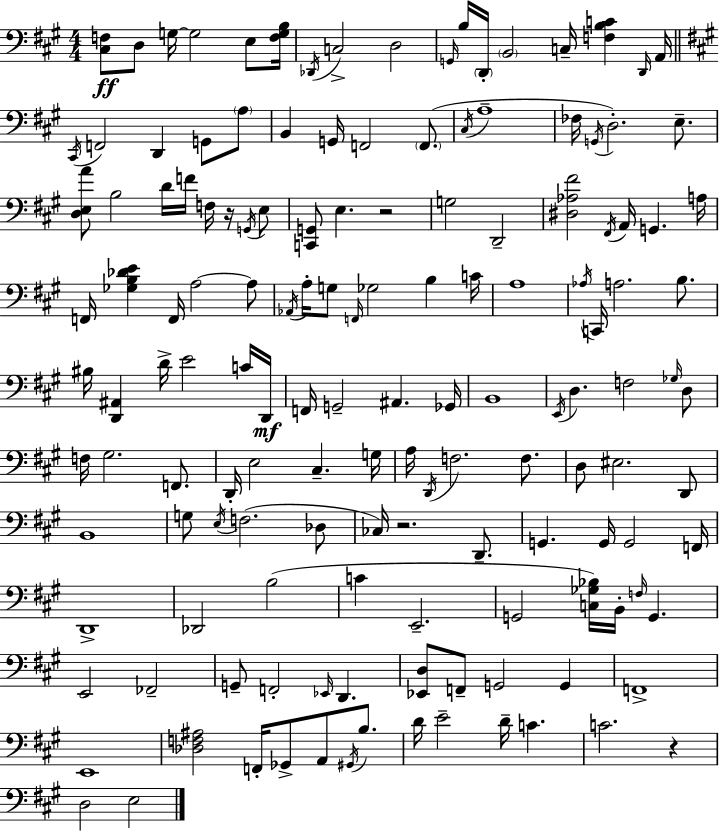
{
  \clef bass
  \numericTimeSignature
  \time 4/4
  \key a \major
  <cis f>8\ff d8 g16~ g2 e8 <f g b>16 | \acciaccatura { des,16 } c2-> d2 | \grace { g,16 } b16 \parenthesize d,16-. \parenthesize b,2 c16-- <f b c'>4 \grace { d,16 } a,16 | \bar "||" \break \key a \major \acciaccatura { cis,16 } f,2 d,4 g,8 \parenthesize a8 | b,4 g,16 f,2 \parenthesize f,8.( | \acciaccatura { cis16 } a1-- | fes16 \acciaccatura { g,16 } d2.-.) e8.-- | \break <d e a'>8 b2 d'16 f'16 f16 r16 \acciaccatura { g,16 } e8 | <c, g,>8 e4. r2 | g2 d,2-- | <dis aes fis'>2 \acciaccatura { fis,16 } a,16 g,4. a16 | \break f,16 <ges b des' e'>4 f,16 a2~ a8 | \acciaccatura { aes,16 } a16-. g8 \grace { f,16 } ges2 b4 c'16 | a1 | \acciaccatura { aes16 } c,16 a2. b8. | \break bis16 <d, ais,>4 d'16-> e'2 c'16 d,16\mf | f,16 g,2-- ais,4. ges,16 | b,1 | \acciaccatura { e,16 } d4. f2 \grace { ges16 } d8 | \break f16 gis2. f,8. | d,16-. e2 cis4.-- g16 | a16 \acciaccatura { d,16 } f2. f8. | d8 eis2. d,8 | \break b,1 | g8 \acciaccatura { e16 }( f2. des8 | ces16) r2. d,8.-- | g,4. g,16 g,2 f,16 | \break d,1-> | des,2 b2( | c'4 e,2.-- | g,2 <c ges bes>16) b,16-. \grace { f16 } g,4. | \break e,2 fes,2-- | g,8-- f,2-. \grace { ees,16 } d,4. | <ees, d>8 f,8-- g,2 g,4 | f,1-> | \break e,1 | <des f ais>2 f,16-. ges,8-> a,8 \acciaccatura { gis,16 } b8. | d'16 e'2-- d'16-- c'4. | c'2. r4 | \break d2 e2 | \bar "|."
}